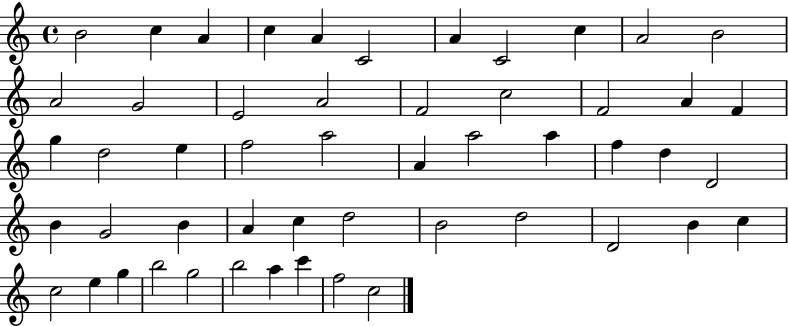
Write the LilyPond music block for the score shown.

{
  \clef treble
  \time 4/4
  \defaultTimeSignature
  \key c \major
  b'2 c''4 a'4 | c''4 a'4 c'2 | a'4 c'2 c''4 | a'2 b'2 | \break a'2 g'2 | e'2 a'2 | f'2 c''2 | f'2 a'4 f'4 | \break g''4 d''2 e''4 | f''2 a''2 | a'4 a''2 a''4 | f''4 d''4 d'2 | \break b'4 g'2 b'4 | a'4 c''4 d''2 | b'2 d''2 | d'2 b'4 c''4 | \break c''2 e''4 g''4 | b''2 g''2 | b''2 a''4 c'''4 | f''2 c''2 | \break \bar "|."
}